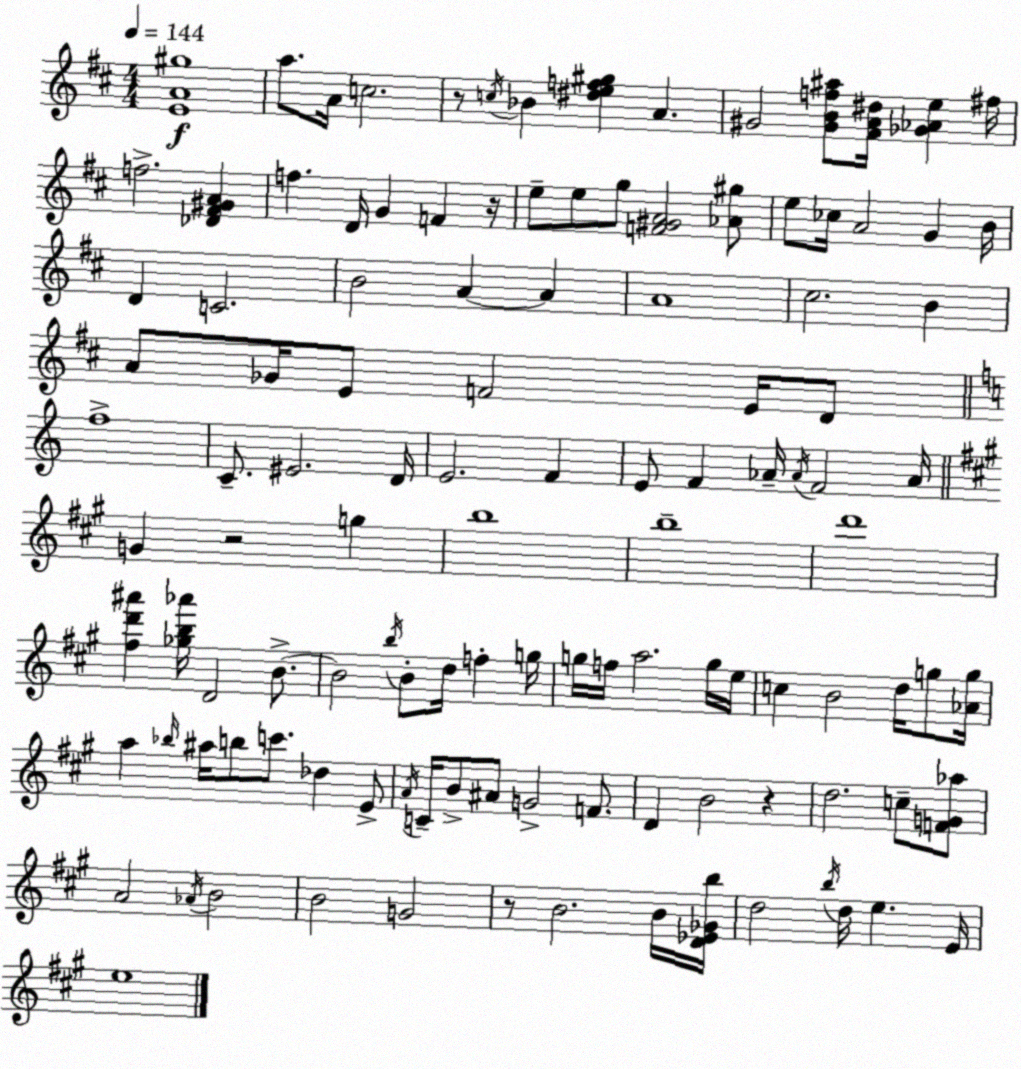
X:1
T:
M:4/4
L:1/8
Q:1/4=144
K:D
!f![EA^g]8 | a3/2 A/2 =c6 | z {/=c/2} _B2 [^de=f^g]2 A3 | ^G4 [^GB=f^a] [^F=A^d]/2 [_G_Ae]2 ^f/2 |
!accent!=f6 [_D^F^GA]2 | =f3 D/2 G2 =F2 z/2 | !tenuto!e e g [=F^GA]4 [_A^g] | e _c/2 A4 G2 B/2 |
D2 =C6 | B4 A2- A2 | A8 | c6 B2 |
A _G/2 E =F4 E/2 D ||
K:C
!accent!f8 | !tenuto!C3/2 ^E6 D/2 | E6 F2 | E F2 !tenuto!_A/2 {/_A/2} F4 _A/2 ||
K:A
=G2 z4 =g2 | b8 | !tenuto!b8 | d'8 |
[fd'^a']2 [_gb_a']/2 D4 !accent!B3/2- | B4 {/b/2} .B d/2 .=f2 =g/2 | =g/2 =f/2 a6 =g/2 e/2 | =c2 B4 d/2 =g [_A=g]/2 |
a2 {_b/2} ^a/2 =b =c'3/2 _d2 !accent!E | {/A/2} !tenuto!=C/2 !accent!B ^A !accent!=G4 =F3/2 | D2 B4 z2 | d6 !tenuto!=c [=F=G_a] |
A4 {/_A/2} B4 | B4 =G4 | z B6 B/2 [D_E_Gb]/2 | d4 {/b/2} d/2 e3 E/2 |
e8 |]